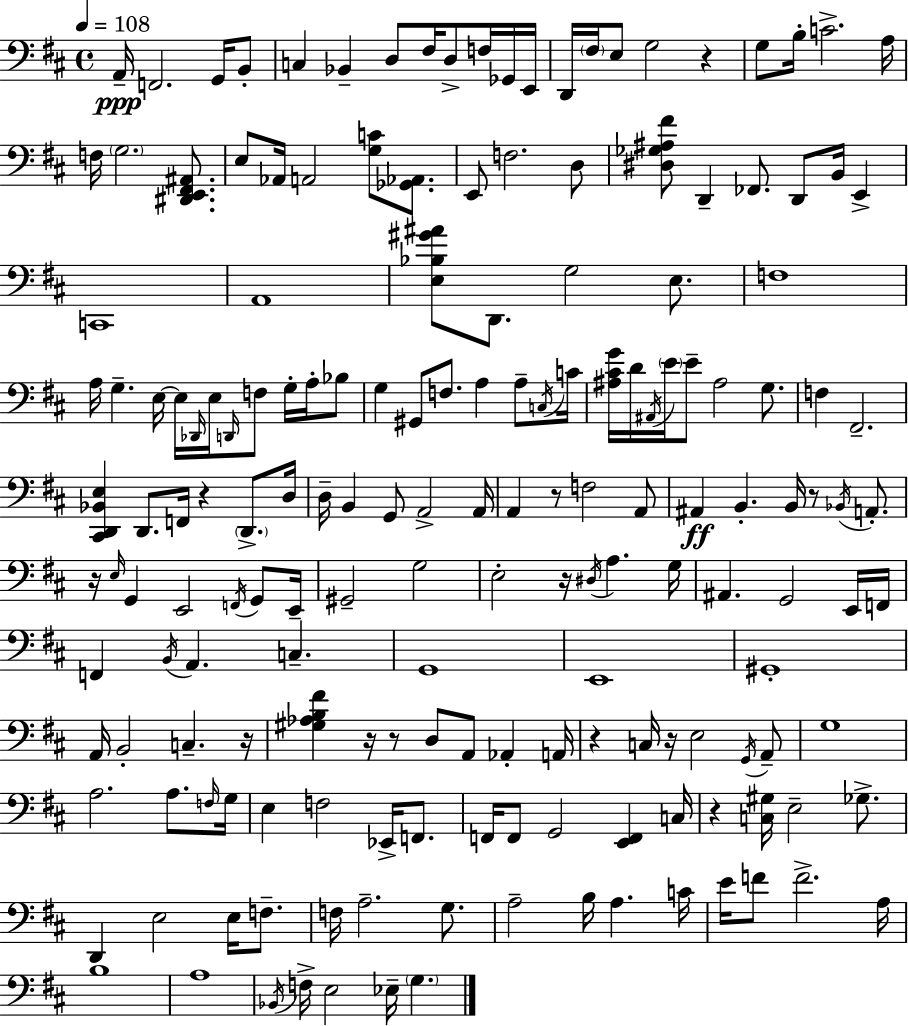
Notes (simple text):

A2/s F2/h. G2/s B2/e C3/q Bb2/q D3/e F#3/s D3/e F3/s Gb2/s E2/s D2/s F#3/s E3/e G3/h R/q G3/e B3/s C4/h. A3/s F3/s G3/h. [D#2,E2,F#2,A#2]/e. E3/e Ab2/s A2/h [G3,C4]/e [Gb2,Ab2]/e. E2/e F3/h. D3/e [D#3,Gb3,A#3,F#4]/e D2/q Fb2/e. D2/e B2/s E2/q C2/w A2/w [E3,Bb3,G#4,A#4]/e D2/e. G3/h E3/e. F3/w A3/s G3/q. E3/s E3/s {Db2/s} E3/s {D2/s} F3/e G3/s A3/s Bb3/e G3/q G#2/e F3/e. A3/q A3/e {C3/s} C4/s [A#3,C#4,G4]/s D4/s {A#2/s} E4/s E4/e A#3/h G3/e. F3/q F#2/h. [C#2,D2,Bb2,E3]/q D2/e. F2/s R/q D2/e. D3/s D3/s B2/q G2/e A2/h A2/s A2/q R/e F3/h A2/e A#2/q B2/q. B2/s R/e {Bb2/s} A2/e. R/s {E3/s} G2/q E2/h {F2/s} G2/e E2/s G#2/h G3/h E3/h R/s {D#3/s} A3/q. G3/s A#2/q. G2/h E2/s F2/s F2/q {B2/s} A2/q. C3/q. G2/w E2/w G#2/w A2/s B2/h C3/q. R/s [G#3,Ab3,B3,F#4]/q R/s R/e D3/e A2/e Ab2/q A2/s R/q C3/s R/s E3/h {G2/s} A2/e G3/w A3/h. A3/e. {F3/s} G3/s E3/q F3/h Eb2/s F2/e. F2/s F2/e G2/h [E2,F2]/q C3/s R/q [C3,G#3]/s E3/h Gb3/e. D2/q E3/h E3/s F3/e. F3/s A3/h. G3/e. A3/h B3/s A3/q. C4/s E4/s F4/e F4/h. A3/s B3/w A3/w {Bb2/s} F3/s E3/h Eb3/s G3/q.